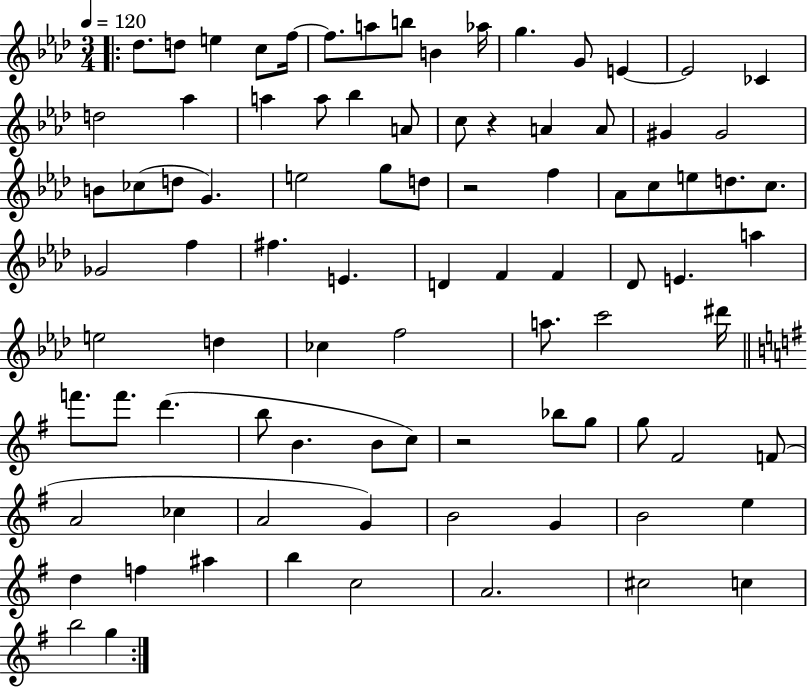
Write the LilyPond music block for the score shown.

{
  \clef treble
  \numericTimeSignature
  \time 3/4
  \key aes \major
  \tempo 4 = 120
  \repeat volta 2 { \bar ".|:" des''8. d''8 e''4 c''8 f''16~ | f''8. a''8 b''8 b'4 aes''16 | g''4. g'8 e'4~ | e'2 ces'4 | \break d''2 aes''4 | a''4 a''8 bes''4 a'8 | c''8 r4 a'4 a'8 | gis'4 gis'2 | \break b'8 ces''8( d''8 g'4.) | e''2 g''8 d''8 | r2 f''4 | aes'8 c''8 e''8 d''8. c''8. | \break ges'2 f''4 | fis''4. e'4. | d'4 f'4 f'4 | des'8 e'4. a''4 | \break e''2 d''4 | ces''4 f''2 | a''8. c'''2 dis'''16 | \bar "||" \break \key e \minor f'''8. f'''8. d'''4.( | b''8 b'4. b'8 c''8) | r2 bes''8 g''8 | g''8 fis'2 f'8( | \break a'2 ces''4 | a'2 g'4) | b'2 g'4 | b'2 e''4 | \break d''4 f''4 ais''4 | b''4 c''2 | a'2. | cis''2 c''4 | \break b''2 g''4 | }
}